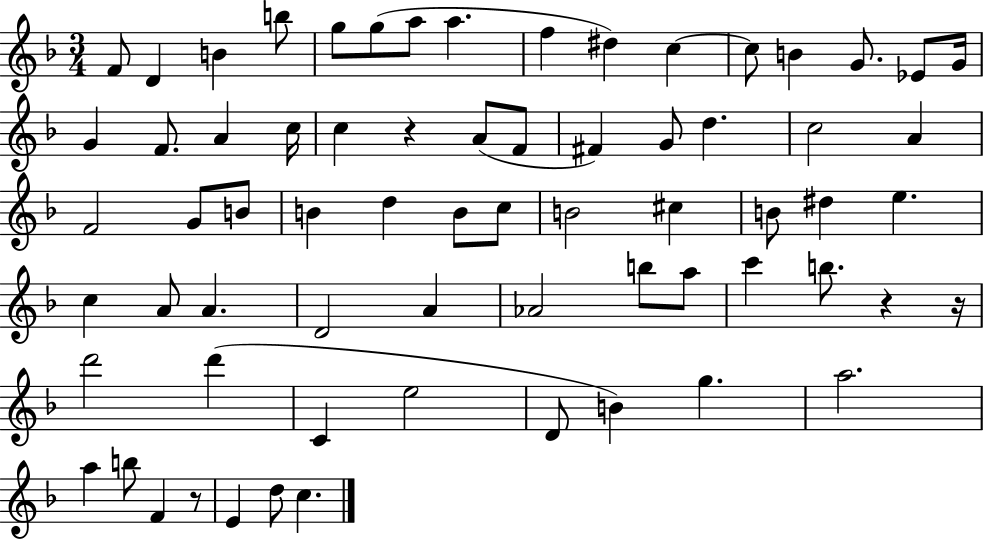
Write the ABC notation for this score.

X:1
T:
M:3/4
L:1/8
K:F
F D2 =B2 =b | g (g a a3 | f2 ^d2) c2- | c =B2 G3/2 _E G/2 |
G2 F3/2 A2 c/2 | c2 z2 (A F | ^F2) G d3 | c4 A2 |
F4 G =B | =B2 d2 =B c | =B4 ^c2 | =B ^d2 e3 |
c2 A A3 | D4 A2 | _A4 =b =a | c'2 =b3/2 z2 z/2 |
d'4 (d'2 | C2 e4 | D =B2) g3 | a6 |
a2 =b F2 z | E2 d c3 |]